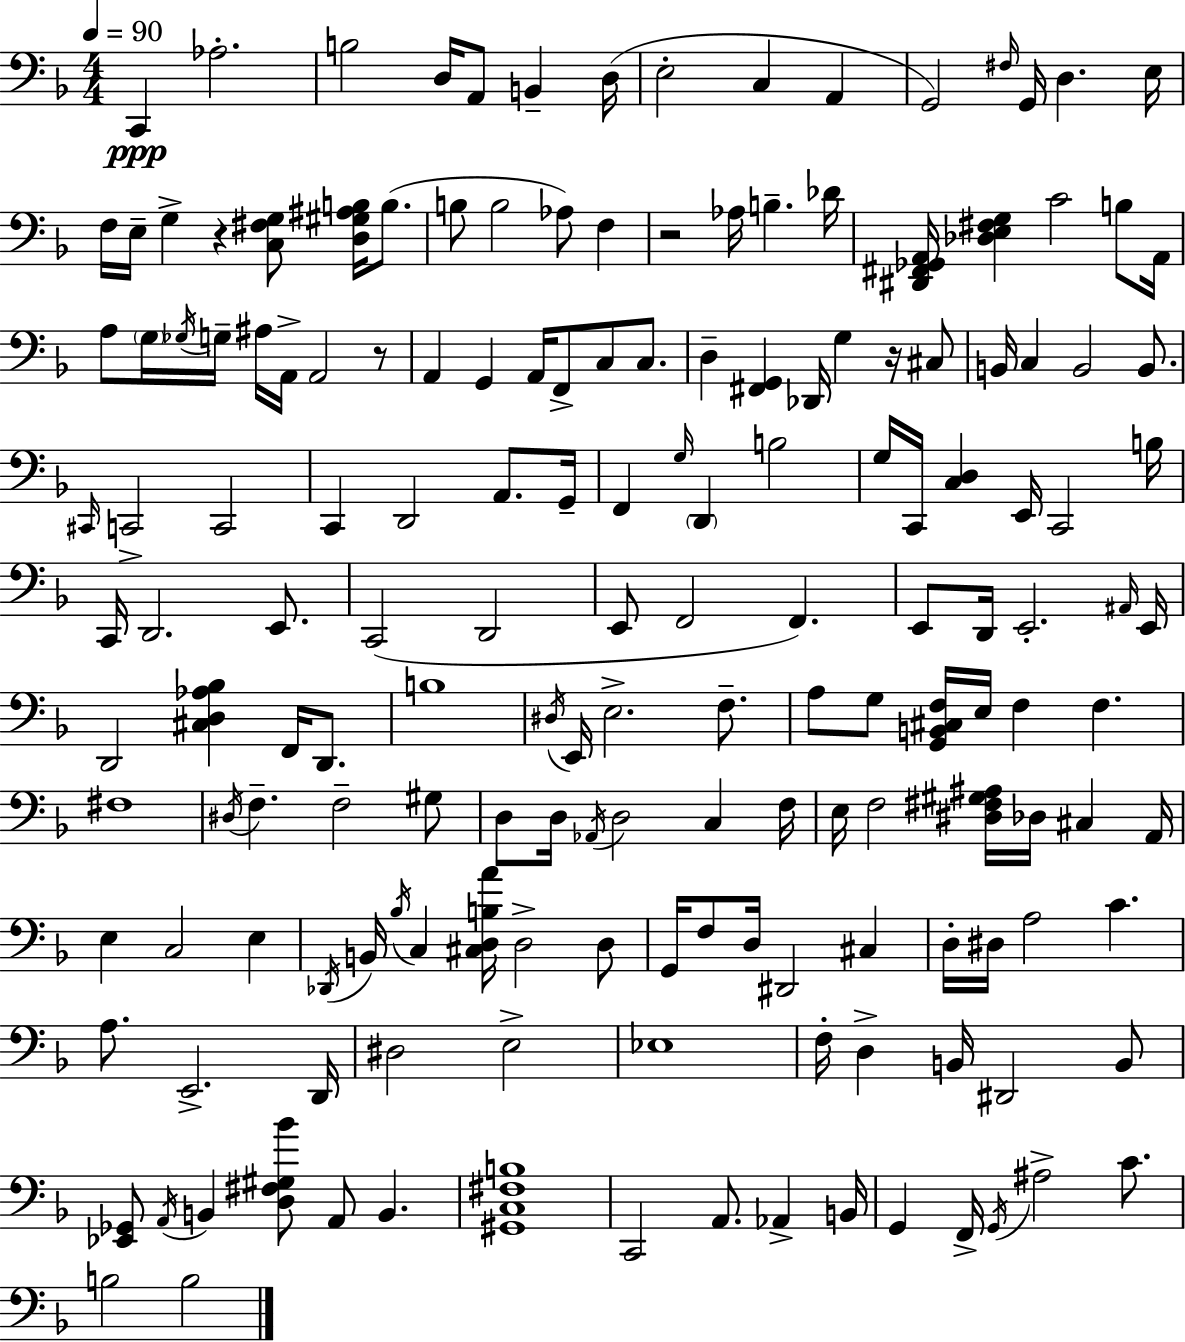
{
  \clef bass
  \numericTimeSignature
  \time 4/4
  \key f \major
  \tempo 4 = 90
  c,4\ppp aes2.-. | b2 d16 a,8 b,4-- d16( | e2-. c4 a,4 | g,2) \grace { fis16 } g,16 d4. e16 | \break f16 e16-- g4-> r4 <c fis g>8 <d gis ais b>16 b8.( | b8 b2 aes8) f4 | r2 aes16 b4.-- des'16 | <dis, fis, ges, a,>16 <des e fis g>4 c'2 b8 a,16 | \break a8 \parenthesize g16 \acciaccatura { ges16 } g16-- ais16 a,16-> a,2 r8 | a,4 g,4 a,16 f,8-> c8 c8. | d4-- <fis, g,>4 des,16 g4 r16 cis8 | b,16 c4 b,2 b,8. | \break \grace { cis,16 } c,2-> c,2 | c,4 d,2 a,8. g,16-- | f,4 \grace { g16 } \parenthesize d,4 b2 | g16 c,16 <c d>4 e,16 c,2 b16 | \break c,16 d,2. e,8. | c,2( d,2 | e,8 f,2 f,4.) | e,8 d,16 e,2.-. \grace { ais,16 } e,16 | \break d,2 <cis d aes bes>4 f,16 d,8. | b1 | \acciaccatura { dis16 } e,16 e2.-> f8.-- | a8 g8 <g, b, cis f>16 e16 f4 f4. | \break fis1 | \acciaccatura { dis16 } f4.-- f2-- gis8 | d8 d16 \acciaccatura { aes,16 } d2 c4 f16 | e16 f2 <dis fis gis ais>16 des16 cis4 a,16 | \break e4 c2 e4 | \acciaccatura { des,16 } b,16 \acciaccatura { bes16 } c4 <cis d b a'>16 d2-> d8 | g,16 f8 d16 dis,2 cis4 | d16-. dis16 a2 c'4. | \break a8. e,2.-> d,16 | dis2 e2-> | ees1 | f16-. d4-> b,16 dis,2 b,8 | \break <ees, ges,>8 \acciaccatura { a,16 } b,4 <d fis gis bes'>8 a,8 b,4. | <gis, c fis b>1 | c,2 a,8. aes,4-> b,16 | g,4 f,16-> \acciaccatura { g,16 } ais2-> c'8. | \break b2 b2 | \bar "|."
}